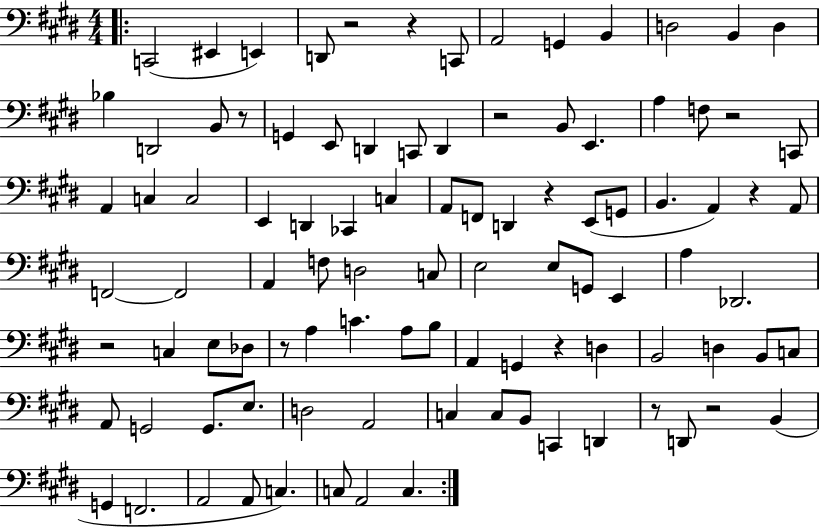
X:1
T:
M:4/4
L:1/8
K:E clef=bass
|: (=C,,4 ^E,,2 =E,,2) | =D,, z4 z2 =C,, | A,,4 =G,,2 B,,2 | =D,4 B,,2 =D,2 |
_B,2 =D,,4 =B,, z | =G,,2 E,, =D,,2 =C,, =D,,2 | z4 B,, E,,3 | A,2 =F, z4 =C,, |
A,,2 =C,2 =C,4 | E,,2 =D,,2 _C,,2 =C,2 | A,, =F,, =D,,2 z2 (E,, =G,, | B,,3 A,,2) z2 A,, |
=F,,4- =F,,4 | A,,2 =F, =D,4 =C, | E,4 E, =G,, E,,2 | A,2 _D,,6 |
z4 =C,2 E, _D, | z A,2 =C3 A, B, | A,,2 =G,,2 z2 =D,2 | B,,4 =D,2 B,, =C, |
A,, =G,,4 =G,,3/2 E,3/2 | =D,4 A,,4 | =C,2 =C, B,, =C,,2 =D,,2 | z =D,, z4 (B,,2 |
=G,,2 =F,,6 | A,,4 A,, =C,3) | =C, A,,4 =C,3 :|